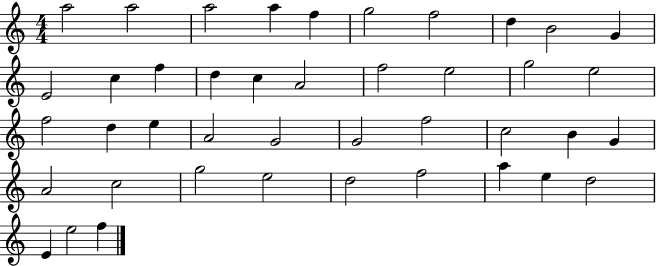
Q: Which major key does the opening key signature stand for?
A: C major